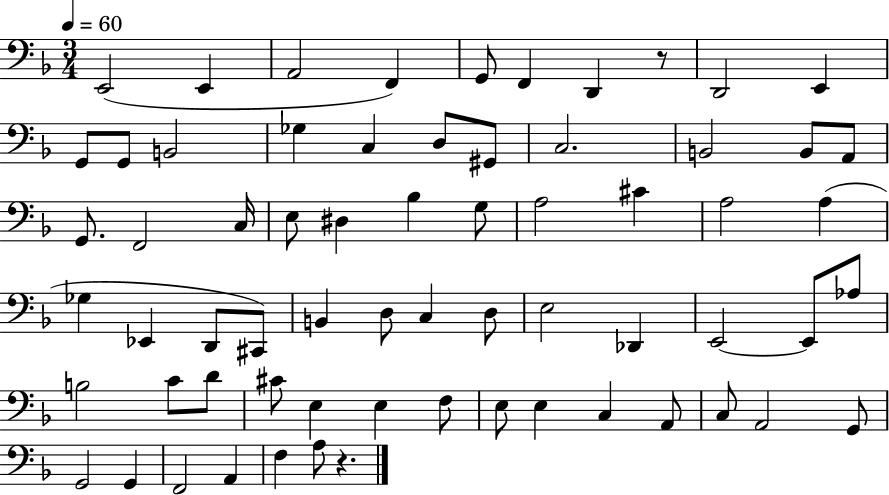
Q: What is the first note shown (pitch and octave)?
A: E2